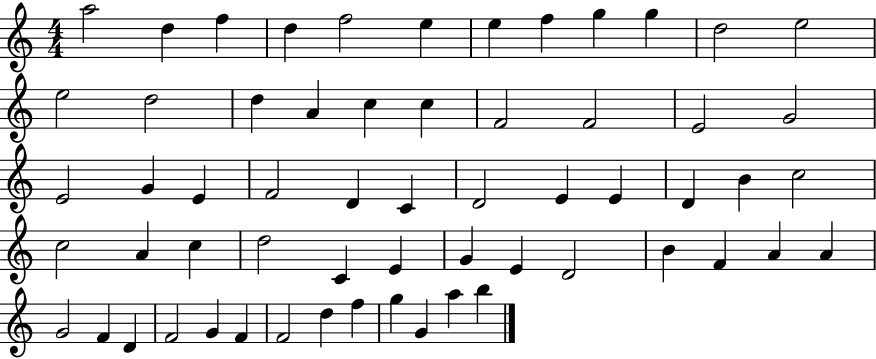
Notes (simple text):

A5/h D5/q F5/q D5/q F5/h E5/q E5/q F5/q G5/q G5/q D5/h E5/h E5/h D5/h D5/q A4/q C5/q C5/q F4/h F4/h E4/h G4/h E4/h G4/q E4/q F4/h D4/q C4/q D4/h E4/q E4/q D4/q B4/q C5/h C5/h A4/q C5/q D5/h C4/q E4/q G4/q E4/q D4/h B4/q F4/q A4/q A4/q G4/h F4/q D4/q F4/h G4/q F4/q F4/h D5/q F5/q G5/q G4/q A5/q B5/q